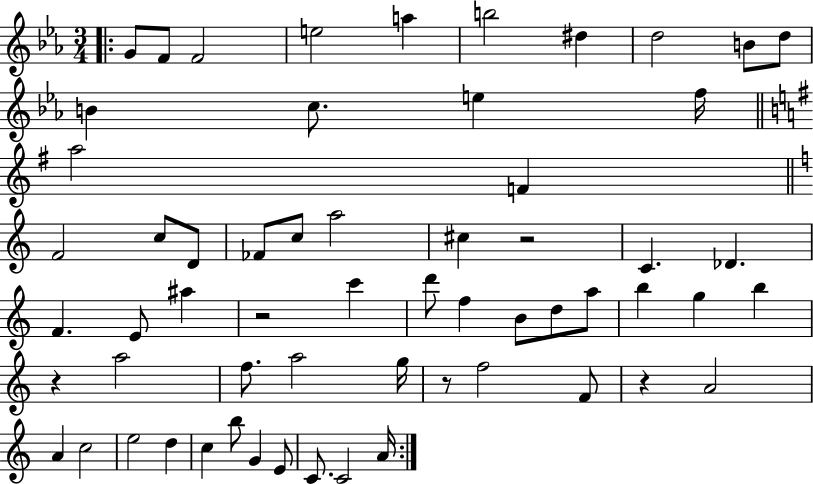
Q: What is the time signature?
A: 3/4